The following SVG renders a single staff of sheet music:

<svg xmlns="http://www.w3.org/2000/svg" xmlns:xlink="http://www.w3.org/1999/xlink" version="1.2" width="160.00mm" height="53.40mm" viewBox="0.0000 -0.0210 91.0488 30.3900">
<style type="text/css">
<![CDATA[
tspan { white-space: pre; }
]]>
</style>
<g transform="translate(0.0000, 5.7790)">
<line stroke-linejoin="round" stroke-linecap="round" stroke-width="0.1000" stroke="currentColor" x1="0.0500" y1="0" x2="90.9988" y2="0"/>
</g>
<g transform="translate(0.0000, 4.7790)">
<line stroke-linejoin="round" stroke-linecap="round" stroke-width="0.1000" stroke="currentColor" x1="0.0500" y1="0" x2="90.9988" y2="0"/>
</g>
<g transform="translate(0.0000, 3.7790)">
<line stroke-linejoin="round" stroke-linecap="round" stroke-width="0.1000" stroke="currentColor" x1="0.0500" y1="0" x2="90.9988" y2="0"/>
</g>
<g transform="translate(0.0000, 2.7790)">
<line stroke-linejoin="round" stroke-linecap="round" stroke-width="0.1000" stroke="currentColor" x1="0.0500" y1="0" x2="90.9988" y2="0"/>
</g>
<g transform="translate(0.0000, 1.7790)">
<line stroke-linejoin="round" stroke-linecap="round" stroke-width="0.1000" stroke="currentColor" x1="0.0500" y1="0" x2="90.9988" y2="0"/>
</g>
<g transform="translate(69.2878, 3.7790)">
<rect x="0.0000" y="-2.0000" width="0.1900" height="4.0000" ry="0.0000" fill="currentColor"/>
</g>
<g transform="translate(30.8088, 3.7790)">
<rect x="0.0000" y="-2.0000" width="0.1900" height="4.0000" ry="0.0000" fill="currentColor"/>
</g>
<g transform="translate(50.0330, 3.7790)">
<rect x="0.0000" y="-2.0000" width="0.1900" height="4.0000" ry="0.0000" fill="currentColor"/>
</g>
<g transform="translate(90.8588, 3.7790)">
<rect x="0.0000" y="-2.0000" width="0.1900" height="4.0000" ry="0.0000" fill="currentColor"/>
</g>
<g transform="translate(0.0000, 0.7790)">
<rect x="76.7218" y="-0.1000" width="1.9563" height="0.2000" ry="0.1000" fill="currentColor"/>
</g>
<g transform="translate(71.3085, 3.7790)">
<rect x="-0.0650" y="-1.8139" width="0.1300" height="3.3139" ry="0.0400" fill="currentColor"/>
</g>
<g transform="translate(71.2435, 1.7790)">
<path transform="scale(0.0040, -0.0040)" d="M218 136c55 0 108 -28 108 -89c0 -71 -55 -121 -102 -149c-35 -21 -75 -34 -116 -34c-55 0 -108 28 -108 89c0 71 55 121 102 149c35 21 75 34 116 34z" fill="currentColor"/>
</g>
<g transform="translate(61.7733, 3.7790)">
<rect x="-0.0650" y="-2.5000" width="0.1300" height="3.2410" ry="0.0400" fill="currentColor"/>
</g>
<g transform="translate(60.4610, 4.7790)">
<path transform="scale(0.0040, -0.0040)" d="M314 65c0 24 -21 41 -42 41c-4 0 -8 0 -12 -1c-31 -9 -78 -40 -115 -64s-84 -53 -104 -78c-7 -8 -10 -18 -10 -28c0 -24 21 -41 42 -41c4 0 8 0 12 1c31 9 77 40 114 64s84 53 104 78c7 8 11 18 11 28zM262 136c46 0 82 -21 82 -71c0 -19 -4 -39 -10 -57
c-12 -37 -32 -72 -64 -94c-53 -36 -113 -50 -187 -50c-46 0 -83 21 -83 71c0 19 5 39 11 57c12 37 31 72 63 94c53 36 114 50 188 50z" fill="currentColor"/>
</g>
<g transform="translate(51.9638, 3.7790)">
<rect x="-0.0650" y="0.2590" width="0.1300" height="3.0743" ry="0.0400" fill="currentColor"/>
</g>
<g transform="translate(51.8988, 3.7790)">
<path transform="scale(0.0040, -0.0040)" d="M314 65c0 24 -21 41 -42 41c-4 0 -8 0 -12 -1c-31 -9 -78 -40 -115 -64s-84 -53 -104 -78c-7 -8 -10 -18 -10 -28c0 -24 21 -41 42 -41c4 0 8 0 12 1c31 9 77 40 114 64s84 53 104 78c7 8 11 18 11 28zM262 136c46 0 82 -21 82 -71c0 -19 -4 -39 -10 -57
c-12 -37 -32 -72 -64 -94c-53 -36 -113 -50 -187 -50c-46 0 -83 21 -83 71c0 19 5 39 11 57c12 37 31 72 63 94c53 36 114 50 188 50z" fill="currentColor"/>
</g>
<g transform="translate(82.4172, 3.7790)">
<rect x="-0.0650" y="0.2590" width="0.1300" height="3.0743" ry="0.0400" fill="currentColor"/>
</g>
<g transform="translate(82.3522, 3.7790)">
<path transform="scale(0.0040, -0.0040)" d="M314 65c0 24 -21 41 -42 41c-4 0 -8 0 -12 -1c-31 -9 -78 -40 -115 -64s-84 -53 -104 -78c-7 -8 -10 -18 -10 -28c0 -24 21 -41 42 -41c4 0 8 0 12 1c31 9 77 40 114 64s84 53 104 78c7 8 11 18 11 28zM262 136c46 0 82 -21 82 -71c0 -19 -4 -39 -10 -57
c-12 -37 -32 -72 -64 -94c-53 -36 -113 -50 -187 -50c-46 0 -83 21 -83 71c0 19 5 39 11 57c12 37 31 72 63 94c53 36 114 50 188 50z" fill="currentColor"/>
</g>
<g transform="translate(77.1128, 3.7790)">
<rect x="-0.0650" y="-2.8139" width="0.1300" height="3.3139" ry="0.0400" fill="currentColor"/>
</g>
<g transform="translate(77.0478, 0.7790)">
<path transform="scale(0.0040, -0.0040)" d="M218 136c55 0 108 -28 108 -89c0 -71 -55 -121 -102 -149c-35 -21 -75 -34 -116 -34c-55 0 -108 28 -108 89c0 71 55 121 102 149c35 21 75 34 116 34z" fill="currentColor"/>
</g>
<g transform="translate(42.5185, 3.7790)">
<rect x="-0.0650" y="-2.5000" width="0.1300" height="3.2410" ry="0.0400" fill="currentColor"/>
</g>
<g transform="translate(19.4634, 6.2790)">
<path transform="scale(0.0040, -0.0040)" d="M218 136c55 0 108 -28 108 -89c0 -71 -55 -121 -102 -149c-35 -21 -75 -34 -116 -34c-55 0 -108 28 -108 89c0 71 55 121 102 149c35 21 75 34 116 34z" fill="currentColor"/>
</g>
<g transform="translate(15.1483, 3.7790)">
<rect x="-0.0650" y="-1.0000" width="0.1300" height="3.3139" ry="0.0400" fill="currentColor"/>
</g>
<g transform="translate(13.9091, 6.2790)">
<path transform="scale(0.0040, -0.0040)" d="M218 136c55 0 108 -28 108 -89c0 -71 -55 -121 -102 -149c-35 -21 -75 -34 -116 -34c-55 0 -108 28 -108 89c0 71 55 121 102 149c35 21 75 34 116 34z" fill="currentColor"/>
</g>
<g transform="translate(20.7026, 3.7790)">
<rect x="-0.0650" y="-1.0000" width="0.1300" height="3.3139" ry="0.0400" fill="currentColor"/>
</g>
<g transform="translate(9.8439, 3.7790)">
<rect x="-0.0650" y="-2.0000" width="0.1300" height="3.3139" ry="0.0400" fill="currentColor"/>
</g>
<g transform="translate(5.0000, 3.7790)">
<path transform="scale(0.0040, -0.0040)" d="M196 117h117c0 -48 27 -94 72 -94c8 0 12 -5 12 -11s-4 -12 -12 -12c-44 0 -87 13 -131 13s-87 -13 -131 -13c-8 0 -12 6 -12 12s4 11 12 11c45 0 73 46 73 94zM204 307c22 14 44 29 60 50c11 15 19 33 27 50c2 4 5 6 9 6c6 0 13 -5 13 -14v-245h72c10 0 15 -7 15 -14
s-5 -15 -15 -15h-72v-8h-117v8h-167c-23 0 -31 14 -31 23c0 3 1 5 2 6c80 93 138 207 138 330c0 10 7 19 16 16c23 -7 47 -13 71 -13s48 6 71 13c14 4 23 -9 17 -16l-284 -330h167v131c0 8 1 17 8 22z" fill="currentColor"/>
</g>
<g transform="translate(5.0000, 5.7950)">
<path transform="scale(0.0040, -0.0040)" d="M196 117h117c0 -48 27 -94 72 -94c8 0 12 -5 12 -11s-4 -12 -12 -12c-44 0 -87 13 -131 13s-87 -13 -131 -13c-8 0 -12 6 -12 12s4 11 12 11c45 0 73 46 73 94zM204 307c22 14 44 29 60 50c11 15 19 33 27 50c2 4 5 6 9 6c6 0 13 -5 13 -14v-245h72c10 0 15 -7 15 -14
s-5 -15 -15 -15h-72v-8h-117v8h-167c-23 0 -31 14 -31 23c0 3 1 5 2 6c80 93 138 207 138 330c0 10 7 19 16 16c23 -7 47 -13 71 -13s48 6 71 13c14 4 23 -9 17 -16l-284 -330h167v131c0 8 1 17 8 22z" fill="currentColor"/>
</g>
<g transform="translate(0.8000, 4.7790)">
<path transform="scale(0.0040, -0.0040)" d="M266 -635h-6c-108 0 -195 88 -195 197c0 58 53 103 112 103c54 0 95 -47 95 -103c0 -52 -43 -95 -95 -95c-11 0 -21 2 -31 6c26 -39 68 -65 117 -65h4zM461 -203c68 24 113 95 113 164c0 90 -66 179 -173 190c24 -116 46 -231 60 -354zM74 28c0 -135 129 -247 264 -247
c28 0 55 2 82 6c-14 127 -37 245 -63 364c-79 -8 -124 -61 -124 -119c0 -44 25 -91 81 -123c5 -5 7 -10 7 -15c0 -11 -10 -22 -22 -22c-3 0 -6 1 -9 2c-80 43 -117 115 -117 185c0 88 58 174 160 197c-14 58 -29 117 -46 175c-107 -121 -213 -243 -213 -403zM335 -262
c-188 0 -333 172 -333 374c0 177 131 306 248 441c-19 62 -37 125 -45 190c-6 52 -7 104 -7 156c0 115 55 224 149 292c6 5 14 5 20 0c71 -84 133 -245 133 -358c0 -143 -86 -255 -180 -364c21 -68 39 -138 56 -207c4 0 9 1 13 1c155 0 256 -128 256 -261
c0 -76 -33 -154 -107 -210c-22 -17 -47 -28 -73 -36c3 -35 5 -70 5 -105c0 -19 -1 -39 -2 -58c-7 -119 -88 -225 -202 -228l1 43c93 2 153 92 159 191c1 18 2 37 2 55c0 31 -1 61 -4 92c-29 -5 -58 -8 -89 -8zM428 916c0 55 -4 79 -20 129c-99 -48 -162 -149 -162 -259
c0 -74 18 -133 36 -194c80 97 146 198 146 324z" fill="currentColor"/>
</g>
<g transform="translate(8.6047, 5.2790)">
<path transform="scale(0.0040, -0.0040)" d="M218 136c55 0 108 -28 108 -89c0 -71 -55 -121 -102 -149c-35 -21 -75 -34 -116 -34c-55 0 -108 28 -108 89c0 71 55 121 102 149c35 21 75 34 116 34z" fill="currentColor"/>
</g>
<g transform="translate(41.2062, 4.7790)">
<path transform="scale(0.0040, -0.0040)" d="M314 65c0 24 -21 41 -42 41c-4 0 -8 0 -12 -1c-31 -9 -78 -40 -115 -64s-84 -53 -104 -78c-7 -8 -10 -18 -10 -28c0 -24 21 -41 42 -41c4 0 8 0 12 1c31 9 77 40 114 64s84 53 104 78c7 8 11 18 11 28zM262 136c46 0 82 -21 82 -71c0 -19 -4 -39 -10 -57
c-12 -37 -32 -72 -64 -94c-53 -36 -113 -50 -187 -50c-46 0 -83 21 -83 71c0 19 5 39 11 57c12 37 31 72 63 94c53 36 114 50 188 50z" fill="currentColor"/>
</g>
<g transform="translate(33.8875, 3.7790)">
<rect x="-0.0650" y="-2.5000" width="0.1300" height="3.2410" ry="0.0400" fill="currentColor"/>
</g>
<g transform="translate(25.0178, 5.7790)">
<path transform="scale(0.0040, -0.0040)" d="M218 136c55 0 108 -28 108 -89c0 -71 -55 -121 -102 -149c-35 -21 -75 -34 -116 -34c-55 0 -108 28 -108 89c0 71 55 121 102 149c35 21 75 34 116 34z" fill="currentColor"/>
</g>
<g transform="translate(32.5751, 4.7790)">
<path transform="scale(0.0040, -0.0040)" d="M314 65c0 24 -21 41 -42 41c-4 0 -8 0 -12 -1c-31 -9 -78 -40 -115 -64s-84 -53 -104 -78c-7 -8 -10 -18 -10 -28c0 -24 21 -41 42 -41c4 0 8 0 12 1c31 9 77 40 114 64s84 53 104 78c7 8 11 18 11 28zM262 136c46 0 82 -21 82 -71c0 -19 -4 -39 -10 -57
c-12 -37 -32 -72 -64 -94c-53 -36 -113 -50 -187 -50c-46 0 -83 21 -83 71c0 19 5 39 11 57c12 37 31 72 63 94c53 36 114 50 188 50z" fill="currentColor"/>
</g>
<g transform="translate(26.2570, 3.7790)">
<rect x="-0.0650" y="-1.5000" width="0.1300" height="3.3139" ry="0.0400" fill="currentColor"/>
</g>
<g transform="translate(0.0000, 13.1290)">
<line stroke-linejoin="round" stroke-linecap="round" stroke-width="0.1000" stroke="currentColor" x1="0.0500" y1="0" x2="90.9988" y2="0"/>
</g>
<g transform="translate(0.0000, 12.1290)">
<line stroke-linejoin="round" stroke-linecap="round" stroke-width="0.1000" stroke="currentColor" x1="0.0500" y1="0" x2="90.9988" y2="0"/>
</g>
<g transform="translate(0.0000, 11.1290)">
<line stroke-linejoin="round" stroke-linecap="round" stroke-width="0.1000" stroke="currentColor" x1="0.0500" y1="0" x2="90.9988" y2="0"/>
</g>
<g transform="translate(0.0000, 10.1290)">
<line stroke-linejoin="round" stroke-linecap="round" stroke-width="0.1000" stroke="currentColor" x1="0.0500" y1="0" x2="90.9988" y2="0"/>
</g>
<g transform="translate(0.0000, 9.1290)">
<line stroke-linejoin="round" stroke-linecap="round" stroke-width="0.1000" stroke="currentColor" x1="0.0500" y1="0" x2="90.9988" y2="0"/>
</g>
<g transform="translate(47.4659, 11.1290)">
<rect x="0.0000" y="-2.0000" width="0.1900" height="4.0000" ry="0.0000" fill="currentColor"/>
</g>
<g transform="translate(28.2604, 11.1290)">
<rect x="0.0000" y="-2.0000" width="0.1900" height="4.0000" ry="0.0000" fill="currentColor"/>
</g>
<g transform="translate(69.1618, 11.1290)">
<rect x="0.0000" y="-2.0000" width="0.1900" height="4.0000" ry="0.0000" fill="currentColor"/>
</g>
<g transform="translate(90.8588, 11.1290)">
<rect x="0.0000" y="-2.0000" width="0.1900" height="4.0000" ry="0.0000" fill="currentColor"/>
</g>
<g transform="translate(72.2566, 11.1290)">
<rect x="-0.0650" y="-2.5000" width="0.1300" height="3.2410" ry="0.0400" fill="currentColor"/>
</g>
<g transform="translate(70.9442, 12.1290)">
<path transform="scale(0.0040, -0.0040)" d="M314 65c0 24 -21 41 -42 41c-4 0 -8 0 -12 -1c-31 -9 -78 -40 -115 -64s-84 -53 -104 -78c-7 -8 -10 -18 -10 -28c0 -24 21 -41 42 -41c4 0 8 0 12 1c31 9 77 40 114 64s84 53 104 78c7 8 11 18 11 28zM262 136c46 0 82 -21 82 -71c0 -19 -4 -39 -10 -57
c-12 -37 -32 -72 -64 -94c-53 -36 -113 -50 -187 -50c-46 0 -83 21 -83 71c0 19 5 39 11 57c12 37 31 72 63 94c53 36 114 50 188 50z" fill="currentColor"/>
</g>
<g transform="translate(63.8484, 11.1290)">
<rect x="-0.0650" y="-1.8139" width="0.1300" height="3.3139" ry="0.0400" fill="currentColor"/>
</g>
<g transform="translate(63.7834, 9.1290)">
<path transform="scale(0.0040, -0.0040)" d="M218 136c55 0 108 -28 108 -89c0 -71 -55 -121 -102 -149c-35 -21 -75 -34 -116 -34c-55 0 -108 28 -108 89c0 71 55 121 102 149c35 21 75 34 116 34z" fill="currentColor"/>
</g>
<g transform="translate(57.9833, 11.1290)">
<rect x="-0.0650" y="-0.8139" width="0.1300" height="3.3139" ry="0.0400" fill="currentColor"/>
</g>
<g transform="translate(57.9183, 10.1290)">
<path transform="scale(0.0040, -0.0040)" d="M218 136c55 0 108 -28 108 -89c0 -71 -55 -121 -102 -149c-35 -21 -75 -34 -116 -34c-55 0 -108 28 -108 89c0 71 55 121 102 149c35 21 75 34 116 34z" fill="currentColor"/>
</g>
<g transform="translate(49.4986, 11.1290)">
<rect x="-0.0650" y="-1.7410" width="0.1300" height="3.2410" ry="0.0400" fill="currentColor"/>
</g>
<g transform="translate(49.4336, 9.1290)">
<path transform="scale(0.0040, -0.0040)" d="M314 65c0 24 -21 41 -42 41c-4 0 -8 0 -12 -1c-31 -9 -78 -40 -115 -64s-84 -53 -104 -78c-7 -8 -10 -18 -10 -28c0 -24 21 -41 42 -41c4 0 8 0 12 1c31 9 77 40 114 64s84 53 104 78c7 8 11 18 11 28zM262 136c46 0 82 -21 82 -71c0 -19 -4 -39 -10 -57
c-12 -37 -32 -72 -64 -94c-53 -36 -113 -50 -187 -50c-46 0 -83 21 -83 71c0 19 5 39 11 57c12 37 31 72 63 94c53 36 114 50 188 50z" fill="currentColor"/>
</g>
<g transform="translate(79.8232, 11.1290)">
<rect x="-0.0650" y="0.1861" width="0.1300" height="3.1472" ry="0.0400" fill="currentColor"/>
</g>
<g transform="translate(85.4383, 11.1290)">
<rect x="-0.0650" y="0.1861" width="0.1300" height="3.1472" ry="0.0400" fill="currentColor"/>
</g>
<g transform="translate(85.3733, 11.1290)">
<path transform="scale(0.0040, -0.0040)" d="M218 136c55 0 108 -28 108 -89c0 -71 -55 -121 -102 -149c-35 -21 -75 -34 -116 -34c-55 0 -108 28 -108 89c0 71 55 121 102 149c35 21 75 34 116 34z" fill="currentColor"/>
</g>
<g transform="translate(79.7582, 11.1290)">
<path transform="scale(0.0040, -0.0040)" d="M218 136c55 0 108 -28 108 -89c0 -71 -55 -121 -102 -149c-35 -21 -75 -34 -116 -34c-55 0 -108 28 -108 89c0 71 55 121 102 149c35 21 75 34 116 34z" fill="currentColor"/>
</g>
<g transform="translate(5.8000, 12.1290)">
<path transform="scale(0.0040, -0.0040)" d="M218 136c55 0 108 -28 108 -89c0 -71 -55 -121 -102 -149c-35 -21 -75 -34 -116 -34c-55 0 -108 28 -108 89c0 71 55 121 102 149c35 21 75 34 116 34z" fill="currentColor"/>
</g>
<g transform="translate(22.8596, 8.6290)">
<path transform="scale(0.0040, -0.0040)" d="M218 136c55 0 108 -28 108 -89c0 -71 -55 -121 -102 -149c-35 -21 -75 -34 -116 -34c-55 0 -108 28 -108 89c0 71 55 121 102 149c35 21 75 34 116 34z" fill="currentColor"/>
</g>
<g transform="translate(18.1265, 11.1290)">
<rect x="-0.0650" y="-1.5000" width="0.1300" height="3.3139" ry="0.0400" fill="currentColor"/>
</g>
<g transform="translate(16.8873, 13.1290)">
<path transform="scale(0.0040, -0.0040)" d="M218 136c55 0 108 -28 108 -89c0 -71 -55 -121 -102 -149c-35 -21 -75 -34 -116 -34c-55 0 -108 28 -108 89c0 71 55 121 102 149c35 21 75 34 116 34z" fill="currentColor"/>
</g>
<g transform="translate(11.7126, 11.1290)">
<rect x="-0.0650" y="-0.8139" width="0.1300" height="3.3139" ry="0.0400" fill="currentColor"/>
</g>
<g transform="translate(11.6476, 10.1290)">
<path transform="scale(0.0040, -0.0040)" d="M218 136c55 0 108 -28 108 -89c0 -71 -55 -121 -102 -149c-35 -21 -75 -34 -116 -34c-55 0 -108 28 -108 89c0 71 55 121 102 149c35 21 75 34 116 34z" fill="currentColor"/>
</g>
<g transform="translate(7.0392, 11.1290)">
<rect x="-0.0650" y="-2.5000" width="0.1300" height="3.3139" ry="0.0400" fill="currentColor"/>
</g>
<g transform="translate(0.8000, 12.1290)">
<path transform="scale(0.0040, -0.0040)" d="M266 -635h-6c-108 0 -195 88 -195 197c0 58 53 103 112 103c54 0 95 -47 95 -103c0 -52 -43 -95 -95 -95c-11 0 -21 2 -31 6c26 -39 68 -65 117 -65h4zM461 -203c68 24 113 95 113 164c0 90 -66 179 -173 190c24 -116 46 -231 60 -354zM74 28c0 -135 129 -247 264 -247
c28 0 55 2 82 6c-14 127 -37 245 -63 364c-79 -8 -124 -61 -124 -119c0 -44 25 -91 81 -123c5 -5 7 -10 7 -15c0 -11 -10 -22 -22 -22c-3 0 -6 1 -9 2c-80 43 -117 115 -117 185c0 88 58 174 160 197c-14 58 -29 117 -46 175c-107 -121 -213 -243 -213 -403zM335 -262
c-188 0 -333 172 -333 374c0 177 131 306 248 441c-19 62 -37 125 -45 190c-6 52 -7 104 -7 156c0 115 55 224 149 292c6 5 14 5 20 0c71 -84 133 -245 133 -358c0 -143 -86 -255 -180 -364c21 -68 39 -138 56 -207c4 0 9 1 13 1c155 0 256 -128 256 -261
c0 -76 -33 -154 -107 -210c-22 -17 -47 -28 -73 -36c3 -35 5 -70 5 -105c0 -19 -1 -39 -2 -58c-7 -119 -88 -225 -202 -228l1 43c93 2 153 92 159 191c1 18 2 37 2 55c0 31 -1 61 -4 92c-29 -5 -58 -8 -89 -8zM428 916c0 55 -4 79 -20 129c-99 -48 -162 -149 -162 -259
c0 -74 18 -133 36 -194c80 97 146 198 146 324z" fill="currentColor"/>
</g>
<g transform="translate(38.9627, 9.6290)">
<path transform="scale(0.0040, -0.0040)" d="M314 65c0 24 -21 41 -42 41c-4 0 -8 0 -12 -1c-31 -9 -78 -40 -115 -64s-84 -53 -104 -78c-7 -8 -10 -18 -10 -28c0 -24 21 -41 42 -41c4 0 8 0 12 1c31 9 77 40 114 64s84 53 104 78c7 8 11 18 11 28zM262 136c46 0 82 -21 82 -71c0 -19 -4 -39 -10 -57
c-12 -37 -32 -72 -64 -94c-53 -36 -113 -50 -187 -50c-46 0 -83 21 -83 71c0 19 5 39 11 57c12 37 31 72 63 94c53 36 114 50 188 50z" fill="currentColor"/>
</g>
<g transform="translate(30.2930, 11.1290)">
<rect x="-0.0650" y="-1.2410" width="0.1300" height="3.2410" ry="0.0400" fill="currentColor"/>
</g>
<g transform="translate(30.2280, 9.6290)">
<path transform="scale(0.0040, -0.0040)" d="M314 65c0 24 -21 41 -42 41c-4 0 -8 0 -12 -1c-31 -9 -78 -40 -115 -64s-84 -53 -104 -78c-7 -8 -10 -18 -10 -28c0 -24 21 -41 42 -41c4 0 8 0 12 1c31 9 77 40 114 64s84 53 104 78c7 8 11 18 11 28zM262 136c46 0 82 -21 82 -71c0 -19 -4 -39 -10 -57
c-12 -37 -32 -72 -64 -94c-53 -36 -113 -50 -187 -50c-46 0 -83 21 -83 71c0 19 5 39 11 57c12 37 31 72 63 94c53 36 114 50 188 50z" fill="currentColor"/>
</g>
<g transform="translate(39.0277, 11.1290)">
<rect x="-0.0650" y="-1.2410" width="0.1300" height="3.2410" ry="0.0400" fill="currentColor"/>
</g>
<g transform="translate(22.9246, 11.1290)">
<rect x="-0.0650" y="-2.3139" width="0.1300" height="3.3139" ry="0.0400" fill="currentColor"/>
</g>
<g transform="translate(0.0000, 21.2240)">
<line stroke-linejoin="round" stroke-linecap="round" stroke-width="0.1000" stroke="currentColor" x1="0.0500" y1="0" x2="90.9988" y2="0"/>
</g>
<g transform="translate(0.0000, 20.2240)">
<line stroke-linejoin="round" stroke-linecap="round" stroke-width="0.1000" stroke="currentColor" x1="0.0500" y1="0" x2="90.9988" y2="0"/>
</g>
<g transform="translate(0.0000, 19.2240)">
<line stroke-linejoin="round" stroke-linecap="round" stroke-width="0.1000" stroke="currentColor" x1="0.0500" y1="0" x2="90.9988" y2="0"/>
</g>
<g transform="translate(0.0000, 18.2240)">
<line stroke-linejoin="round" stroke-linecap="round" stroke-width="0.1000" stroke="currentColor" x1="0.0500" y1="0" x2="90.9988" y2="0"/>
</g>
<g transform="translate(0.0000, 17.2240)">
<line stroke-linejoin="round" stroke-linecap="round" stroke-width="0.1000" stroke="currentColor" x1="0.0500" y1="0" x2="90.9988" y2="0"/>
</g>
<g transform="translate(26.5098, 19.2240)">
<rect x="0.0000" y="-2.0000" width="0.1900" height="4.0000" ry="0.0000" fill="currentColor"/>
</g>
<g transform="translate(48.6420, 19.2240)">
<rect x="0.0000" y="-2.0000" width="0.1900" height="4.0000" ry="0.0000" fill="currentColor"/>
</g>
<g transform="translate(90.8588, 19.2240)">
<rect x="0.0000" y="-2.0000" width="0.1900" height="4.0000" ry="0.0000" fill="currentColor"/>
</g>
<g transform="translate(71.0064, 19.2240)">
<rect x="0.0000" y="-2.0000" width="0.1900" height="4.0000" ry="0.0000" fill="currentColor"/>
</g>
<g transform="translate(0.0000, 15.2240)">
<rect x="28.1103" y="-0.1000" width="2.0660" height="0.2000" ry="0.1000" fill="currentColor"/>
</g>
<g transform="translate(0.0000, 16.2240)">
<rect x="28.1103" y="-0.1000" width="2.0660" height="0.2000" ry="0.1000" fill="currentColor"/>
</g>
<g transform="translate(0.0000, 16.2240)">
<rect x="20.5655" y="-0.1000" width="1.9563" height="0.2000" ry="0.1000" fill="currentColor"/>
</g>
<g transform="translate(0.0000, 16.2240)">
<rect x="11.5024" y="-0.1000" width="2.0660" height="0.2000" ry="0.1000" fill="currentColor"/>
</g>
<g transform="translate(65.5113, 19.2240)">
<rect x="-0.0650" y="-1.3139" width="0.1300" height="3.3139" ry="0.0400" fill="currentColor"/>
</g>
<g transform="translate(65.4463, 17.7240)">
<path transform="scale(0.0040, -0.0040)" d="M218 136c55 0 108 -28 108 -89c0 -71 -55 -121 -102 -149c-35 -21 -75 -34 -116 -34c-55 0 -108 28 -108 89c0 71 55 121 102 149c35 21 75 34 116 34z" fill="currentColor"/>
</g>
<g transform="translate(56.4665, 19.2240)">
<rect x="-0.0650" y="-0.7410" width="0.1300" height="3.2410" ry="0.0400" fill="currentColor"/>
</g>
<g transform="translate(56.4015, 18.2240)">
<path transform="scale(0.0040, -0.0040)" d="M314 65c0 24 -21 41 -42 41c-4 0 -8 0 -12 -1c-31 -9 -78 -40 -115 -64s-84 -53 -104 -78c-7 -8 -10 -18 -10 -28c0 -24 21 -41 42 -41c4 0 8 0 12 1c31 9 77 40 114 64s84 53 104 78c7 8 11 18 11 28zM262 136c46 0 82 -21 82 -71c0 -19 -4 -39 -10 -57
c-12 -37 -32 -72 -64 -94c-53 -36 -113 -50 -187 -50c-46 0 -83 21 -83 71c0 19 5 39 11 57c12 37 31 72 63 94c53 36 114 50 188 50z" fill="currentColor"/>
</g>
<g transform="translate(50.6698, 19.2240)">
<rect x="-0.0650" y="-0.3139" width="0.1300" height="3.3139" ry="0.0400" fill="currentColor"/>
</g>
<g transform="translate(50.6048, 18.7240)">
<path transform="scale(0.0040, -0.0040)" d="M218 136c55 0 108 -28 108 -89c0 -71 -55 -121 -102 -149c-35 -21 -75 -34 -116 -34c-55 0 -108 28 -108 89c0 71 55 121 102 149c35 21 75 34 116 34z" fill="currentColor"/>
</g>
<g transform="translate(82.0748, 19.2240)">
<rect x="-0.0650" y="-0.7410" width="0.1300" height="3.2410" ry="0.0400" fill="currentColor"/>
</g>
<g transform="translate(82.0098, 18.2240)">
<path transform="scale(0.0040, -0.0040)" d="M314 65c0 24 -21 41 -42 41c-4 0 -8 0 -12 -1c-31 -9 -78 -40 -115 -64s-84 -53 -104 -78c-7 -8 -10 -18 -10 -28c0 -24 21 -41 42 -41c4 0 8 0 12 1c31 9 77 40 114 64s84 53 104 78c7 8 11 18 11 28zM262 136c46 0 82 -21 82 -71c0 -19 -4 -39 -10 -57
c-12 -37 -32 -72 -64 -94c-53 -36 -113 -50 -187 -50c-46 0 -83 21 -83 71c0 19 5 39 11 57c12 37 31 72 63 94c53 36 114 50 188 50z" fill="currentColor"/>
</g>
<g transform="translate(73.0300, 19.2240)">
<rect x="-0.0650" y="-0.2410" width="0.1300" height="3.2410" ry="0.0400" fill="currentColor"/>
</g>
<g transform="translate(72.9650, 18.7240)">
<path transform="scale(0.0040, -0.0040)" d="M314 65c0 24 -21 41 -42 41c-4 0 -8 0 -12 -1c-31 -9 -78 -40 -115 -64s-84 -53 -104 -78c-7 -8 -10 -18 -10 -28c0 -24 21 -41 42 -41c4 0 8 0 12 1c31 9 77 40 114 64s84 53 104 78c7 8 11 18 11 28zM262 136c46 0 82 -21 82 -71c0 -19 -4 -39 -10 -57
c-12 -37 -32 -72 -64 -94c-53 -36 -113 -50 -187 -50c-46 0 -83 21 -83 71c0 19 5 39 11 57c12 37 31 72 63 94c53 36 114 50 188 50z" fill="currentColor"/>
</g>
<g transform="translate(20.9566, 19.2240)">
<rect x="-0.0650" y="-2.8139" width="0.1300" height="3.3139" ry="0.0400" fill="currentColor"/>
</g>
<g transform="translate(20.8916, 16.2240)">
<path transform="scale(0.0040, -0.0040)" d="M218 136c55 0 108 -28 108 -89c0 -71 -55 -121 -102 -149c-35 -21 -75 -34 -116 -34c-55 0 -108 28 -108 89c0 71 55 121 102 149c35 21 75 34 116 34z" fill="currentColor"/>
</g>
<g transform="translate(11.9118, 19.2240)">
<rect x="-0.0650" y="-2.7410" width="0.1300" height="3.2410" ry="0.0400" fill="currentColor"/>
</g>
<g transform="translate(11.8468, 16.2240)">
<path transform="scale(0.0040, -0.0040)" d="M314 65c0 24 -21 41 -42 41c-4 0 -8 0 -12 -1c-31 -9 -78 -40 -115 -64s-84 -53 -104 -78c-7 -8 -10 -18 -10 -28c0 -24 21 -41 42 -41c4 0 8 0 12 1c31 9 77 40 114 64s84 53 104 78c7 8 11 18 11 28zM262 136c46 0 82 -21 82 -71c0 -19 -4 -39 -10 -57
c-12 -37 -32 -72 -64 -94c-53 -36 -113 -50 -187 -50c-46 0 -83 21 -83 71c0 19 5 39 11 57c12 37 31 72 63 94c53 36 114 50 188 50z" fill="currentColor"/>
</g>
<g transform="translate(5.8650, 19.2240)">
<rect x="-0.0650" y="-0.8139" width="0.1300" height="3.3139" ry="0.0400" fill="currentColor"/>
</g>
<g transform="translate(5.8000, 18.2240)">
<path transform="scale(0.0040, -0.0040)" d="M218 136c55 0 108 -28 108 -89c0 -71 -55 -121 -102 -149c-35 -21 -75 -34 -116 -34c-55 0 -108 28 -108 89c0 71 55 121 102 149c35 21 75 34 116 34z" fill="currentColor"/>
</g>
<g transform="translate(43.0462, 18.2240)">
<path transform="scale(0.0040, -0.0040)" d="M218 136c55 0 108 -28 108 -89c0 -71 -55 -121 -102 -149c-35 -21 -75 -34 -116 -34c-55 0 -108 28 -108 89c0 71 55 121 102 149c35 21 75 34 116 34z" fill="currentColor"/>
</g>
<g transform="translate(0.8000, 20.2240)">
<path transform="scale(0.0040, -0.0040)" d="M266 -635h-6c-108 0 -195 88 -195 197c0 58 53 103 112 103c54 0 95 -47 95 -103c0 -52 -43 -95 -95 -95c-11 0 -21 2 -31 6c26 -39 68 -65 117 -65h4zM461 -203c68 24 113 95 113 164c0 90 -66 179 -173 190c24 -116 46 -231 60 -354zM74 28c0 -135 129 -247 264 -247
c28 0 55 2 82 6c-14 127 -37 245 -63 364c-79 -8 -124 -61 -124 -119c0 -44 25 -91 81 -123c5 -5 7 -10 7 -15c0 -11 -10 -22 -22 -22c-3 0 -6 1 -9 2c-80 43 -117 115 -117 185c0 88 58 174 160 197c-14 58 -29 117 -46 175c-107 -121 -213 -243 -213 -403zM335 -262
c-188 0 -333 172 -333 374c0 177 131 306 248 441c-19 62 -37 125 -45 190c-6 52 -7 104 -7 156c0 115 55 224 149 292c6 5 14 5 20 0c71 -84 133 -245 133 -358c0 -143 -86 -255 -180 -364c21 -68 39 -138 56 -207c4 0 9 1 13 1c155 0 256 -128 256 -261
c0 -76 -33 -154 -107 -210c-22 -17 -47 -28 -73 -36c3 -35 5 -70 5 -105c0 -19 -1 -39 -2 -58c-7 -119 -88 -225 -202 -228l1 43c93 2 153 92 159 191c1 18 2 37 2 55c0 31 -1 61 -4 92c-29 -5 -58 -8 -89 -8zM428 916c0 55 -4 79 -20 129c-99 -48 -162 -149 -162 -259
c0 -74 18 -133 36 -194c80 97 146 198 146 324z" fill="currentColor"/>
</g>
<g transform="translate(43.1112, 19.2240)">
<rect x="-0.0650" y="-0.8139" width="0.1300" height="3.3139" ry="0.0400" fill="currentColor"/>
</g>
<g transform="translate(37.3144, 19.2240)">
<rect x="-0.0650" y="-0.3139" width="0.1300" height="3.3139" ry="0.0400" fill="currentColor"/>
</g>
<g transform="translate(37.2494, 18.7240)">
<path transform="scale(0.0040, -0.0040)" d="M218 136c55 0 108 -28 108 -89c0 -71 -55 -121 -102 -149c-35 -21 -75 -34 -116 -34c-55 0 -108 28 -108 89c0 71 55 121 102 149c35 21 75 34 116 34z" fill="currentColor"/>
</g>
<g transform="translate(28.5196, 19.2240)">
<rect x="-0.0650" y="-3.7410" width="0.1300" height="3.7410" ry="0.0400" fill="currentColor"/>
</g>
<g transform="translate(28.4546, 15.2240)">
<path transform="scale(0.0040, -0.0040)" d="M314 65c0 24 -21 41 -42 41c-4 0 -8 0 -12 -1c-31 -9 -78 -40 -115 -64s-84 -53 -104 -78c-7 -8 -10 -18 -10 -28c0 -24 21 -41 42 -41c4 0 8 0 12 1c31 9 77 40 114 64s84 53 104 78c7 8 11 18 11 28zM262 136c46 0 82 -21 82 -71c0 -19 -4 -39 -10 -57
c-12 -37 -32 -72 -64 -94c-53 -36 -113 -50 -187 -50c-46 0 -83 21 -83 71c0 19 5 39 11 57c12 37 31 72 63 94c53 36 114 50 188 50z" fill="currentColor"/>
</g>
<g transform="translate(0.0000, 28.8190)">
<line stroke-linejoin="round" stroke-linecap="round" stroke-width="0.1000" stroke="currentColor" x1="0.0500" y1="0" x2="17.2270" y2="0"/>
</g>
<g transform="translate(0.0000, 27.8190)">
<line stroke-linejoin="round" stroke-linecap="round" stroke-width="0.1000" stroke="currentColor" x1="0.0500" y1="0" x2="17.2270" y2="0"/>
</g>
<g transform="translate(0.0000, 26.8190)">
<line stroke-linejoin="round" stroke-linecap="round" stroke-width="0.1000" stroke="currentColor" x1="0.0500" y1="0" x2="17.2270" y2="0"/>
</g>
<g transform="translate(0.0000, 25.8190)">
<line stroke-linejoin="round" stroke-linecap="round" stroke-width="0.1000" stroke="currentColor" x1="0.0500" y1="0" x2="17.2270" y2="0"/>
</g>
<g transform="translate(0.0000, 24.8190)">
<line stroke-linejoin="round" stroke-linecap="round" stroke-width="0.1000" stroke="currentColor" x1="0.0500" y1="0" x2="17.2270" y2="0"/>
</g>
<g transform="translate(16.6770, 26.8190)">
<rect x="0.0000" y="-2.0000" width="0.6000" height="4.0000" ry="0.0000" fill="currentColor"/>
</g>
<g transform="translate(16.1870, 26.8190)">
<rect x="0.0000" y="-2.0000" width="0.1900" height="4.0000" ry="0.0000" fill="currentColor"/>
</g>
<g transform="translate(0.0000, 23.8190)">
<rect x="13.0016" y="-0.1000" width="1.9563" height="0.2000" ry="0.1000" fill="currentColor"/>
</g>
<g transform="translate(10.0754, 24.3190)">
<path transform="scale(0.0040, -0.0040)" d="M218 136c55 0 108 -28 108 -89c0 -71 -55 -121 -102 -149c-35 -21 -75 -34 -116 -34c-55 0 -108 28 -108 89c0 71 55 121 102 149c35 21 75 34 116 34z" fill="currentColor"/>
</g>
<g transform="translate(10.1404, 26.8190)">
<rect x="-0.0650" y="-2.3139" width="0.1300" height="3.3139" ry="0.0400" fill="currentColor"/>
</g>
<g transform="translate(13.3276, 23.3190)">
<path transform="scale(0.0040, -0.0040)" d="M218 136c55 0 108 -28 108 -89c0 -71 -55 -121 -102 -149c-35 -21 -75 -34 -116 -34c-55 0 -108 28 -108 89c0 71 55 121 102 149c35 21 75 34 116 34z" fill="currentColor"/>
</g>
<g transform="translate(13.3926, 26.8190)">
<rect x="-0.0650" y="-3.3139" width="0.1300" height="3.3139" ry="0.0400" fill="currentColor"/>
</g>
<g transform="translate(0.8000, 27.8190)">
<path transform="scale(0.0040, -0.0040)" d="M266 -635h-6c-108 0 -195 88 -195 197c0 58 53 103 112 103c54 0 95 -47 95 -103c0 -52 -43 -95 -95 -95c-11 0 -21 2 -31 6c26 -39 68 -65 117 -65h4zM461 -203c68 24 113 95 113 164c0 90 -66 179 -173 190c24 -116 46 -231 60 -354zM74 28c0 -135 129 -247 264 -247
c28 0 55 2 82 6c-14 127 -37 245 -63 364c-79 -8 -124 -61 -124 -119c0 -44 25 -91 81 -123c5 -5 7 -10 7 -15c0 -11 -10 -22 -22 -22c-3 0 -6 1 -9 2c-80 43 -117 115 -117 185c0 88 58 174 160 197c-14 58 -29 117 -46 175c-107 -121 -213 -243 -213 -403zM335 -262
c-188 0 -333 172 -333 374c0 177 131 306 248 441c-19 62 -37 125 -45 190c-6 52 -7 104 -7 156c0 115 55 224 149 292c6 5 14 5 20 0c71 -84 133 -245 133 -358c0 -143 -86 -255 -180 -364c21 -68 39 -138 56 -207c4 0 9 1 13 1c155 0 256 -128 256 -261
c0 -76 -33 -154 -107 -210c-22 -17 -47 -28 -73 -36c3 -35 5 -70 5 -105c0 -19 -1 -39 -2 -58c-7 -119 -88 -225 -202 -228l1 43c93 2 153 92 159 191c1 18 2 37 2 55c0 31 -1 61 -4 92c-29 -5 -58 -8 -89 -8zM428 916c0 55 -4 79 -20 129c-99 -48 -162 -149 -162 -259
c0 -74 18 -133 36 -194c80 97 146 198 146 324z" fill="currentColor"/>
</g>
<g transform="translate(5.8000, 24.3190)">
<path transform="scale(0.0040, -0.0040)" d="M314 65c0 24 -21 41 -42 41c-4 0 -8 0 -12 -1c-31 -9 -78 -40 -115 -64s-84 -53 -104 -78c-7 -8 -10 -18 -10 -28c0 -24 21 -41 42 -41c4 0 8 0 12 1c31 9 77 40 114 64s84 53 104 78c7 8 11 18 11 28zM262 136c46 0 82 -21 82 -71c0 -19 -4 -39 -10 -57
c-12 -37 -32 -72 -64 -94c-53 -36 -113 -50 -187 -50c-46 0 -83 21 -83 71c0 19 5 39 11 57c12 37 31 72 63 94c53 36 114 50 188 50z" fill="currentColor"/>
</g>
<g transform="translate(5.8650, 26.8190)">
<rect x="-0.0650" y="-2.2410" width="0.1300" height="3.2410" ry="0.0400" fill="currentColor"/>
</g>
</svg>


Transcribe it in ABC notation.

X:1
T:
M:4/4
L:1/8
K:C
F2 D2 D2 E2 | G4 G4 | B4 G4 | f2 a2 B4 |
G2 d2 E2 g2 | e4 e4 | f4 d2 f2 | G4 B2 B2 |
d2 a4 a2 | c'4 c2 d2 | c2 d4 e2 | c4 d4 |
g4 g2 b2 |]